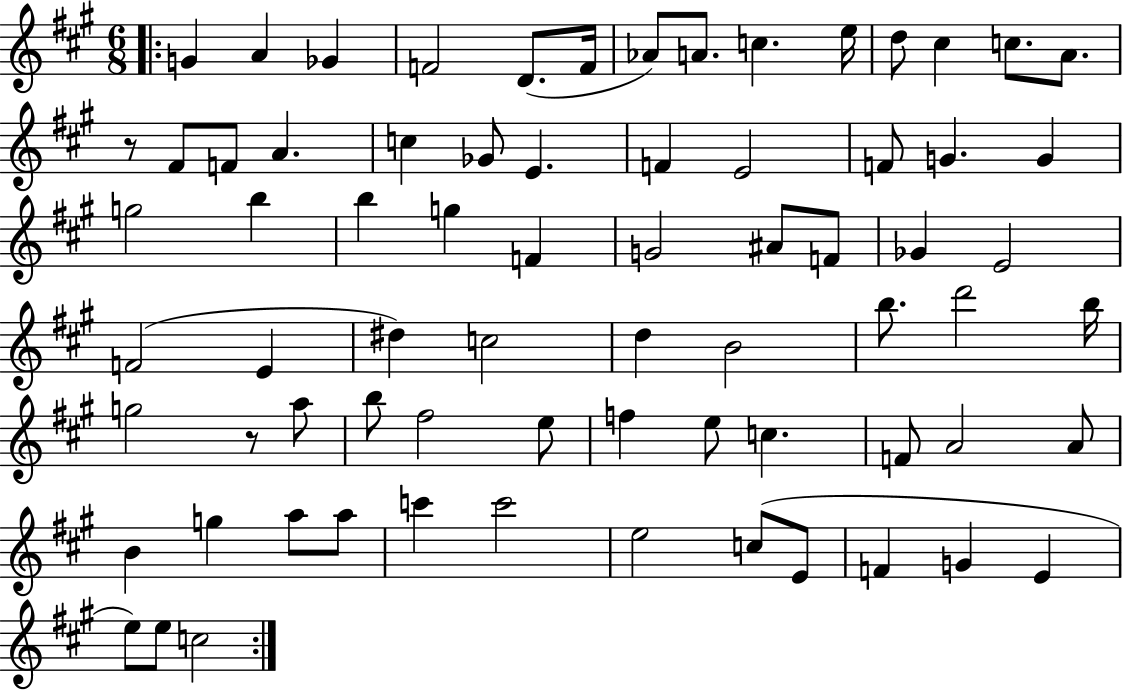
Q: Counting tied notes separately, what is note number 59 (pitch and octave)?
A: A5